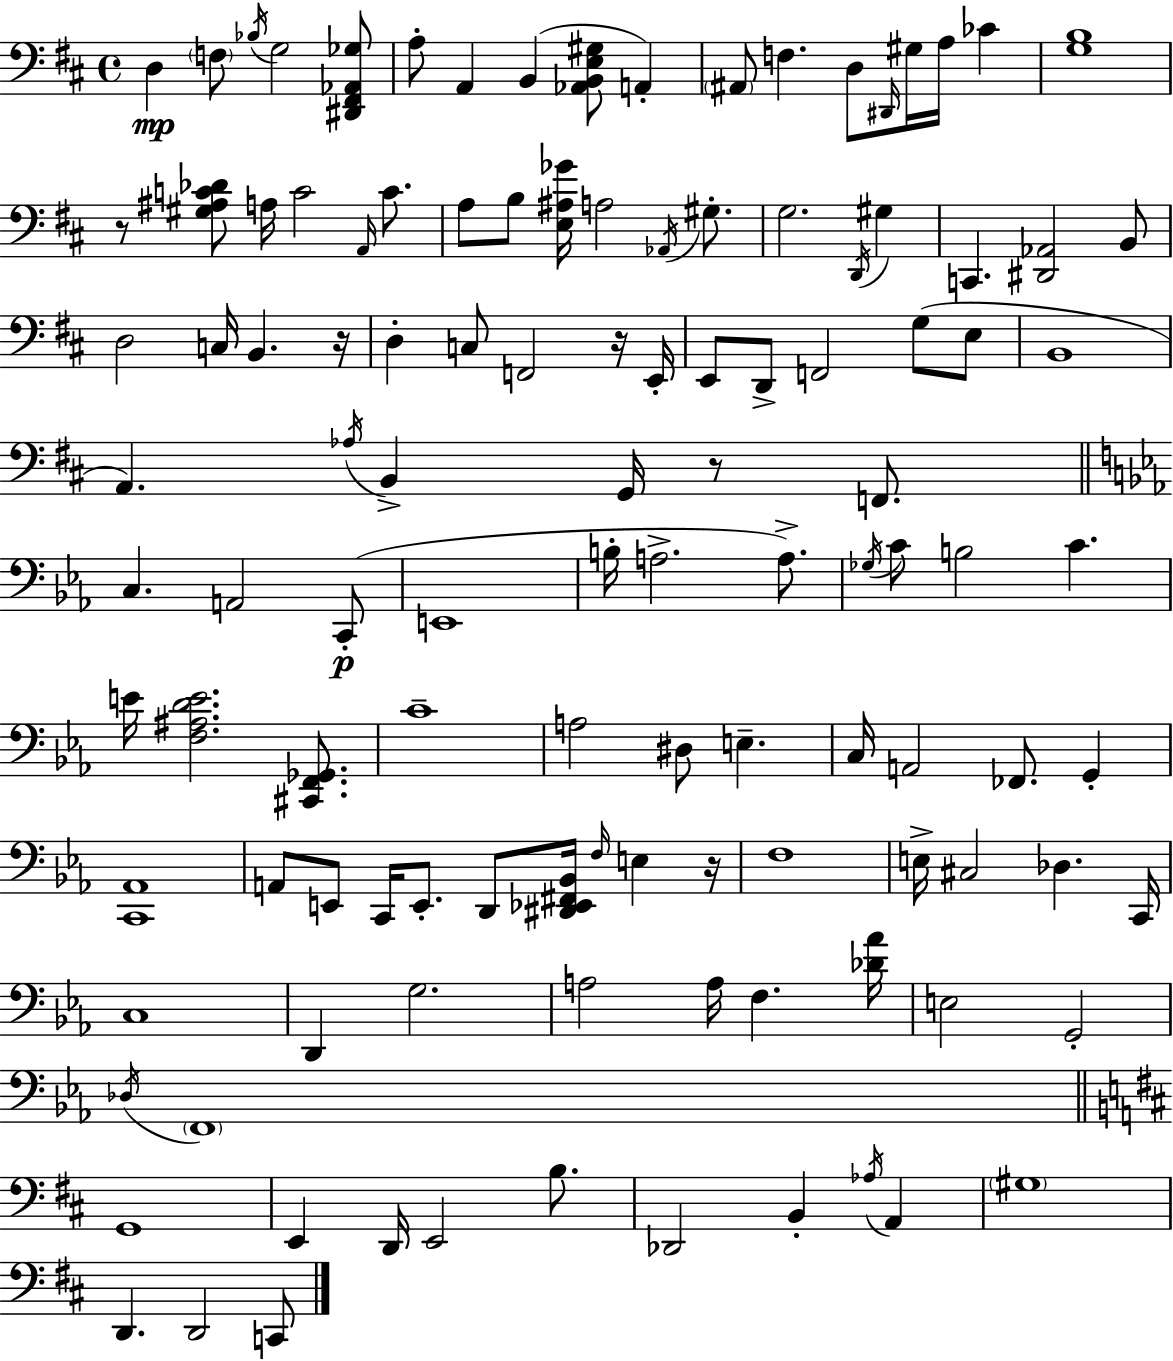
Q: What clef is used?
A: bass